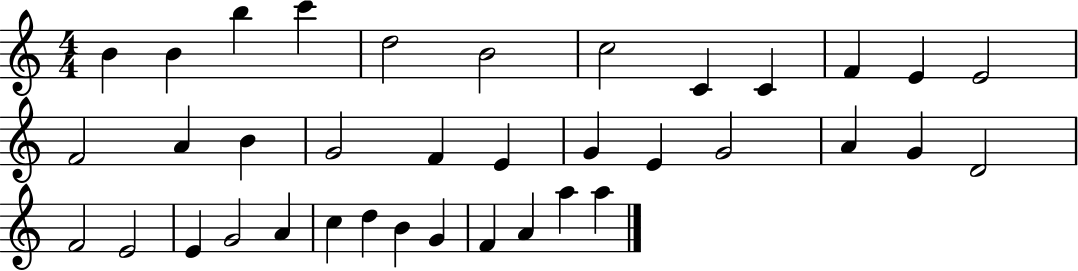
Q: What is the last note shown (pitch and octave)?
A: A5